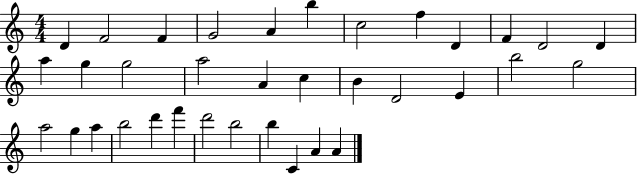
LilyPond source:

{
  \clef treble
  \numericTimeSignature
  \time 4/4
  \key c \major
  d'4 f'2 f'4 | g'2 a'4 b''4 | c''2 f''4 d'4 | f'4 d'2 d'4 | \break a''4 g''4 g''2 | a''2 a'4 c''4 | b'4 d'2 e'4 | b''2 g''2 | \break a''2 g''4 a''4 | b''2 d'''4 f'''4 | d'''2 b''2 | b''4 c'4 a'4 a'4 | \break \bar "|."
}